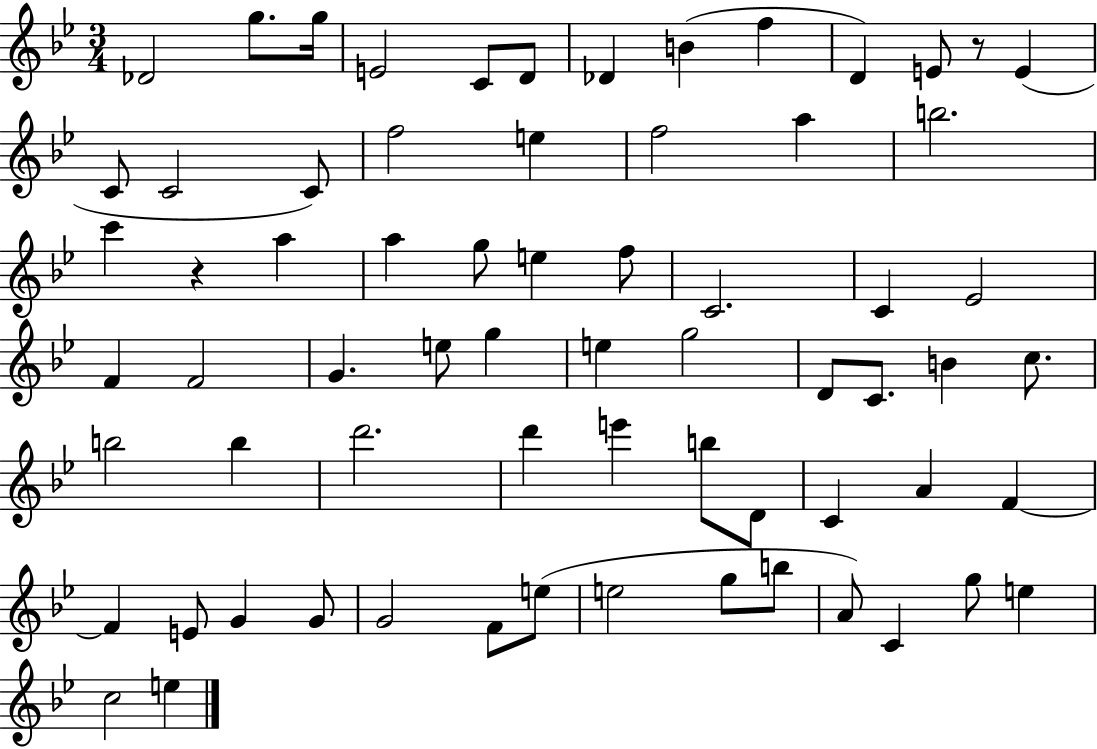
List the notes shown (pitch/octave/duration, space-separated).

Db4/h G5/e. G5/s E4/h C4/e D4/e Db4/q B4/q F5/q D4/q E4/e R/e E4/q C4/e C4/h C4/e F5/h E5/q F5/h A5/q B5/h. C6/q R/q A5/q A5/q G5/e E5/q F5/e C4/h. C4/q Eb4/h F4/q F4/h G4/q. E5/e G5/q E5/q G5/h D4/e C4/e. B4/q C5/e. B5/h B5/q D6/h. D6/q E6/q B5/e D4/e C4/q A4/q F4/q F4/q E4/e G4/q G4/e G4/h F4/e E5/e E5/h G5/e B5/e A4/e C4/q G5/e E5/q C5/h E5/q